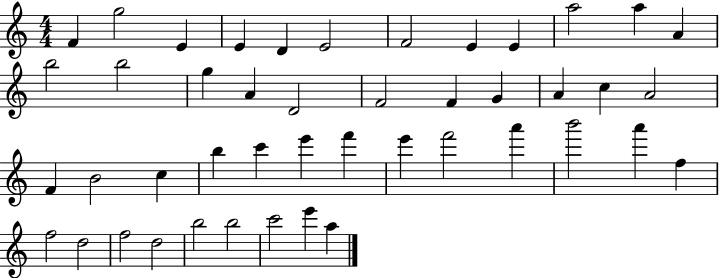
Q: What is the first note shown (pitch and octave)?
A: F4